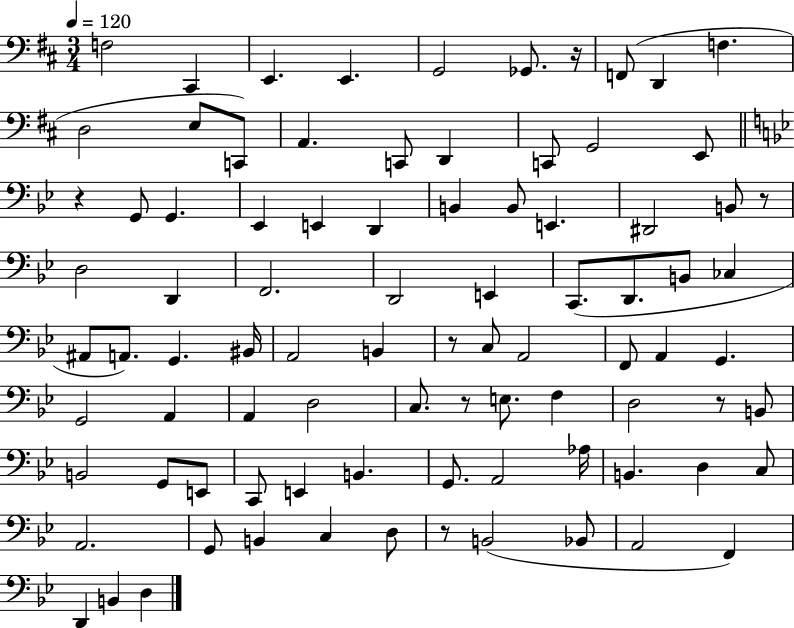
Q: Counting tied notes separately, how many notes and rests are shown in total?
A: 88